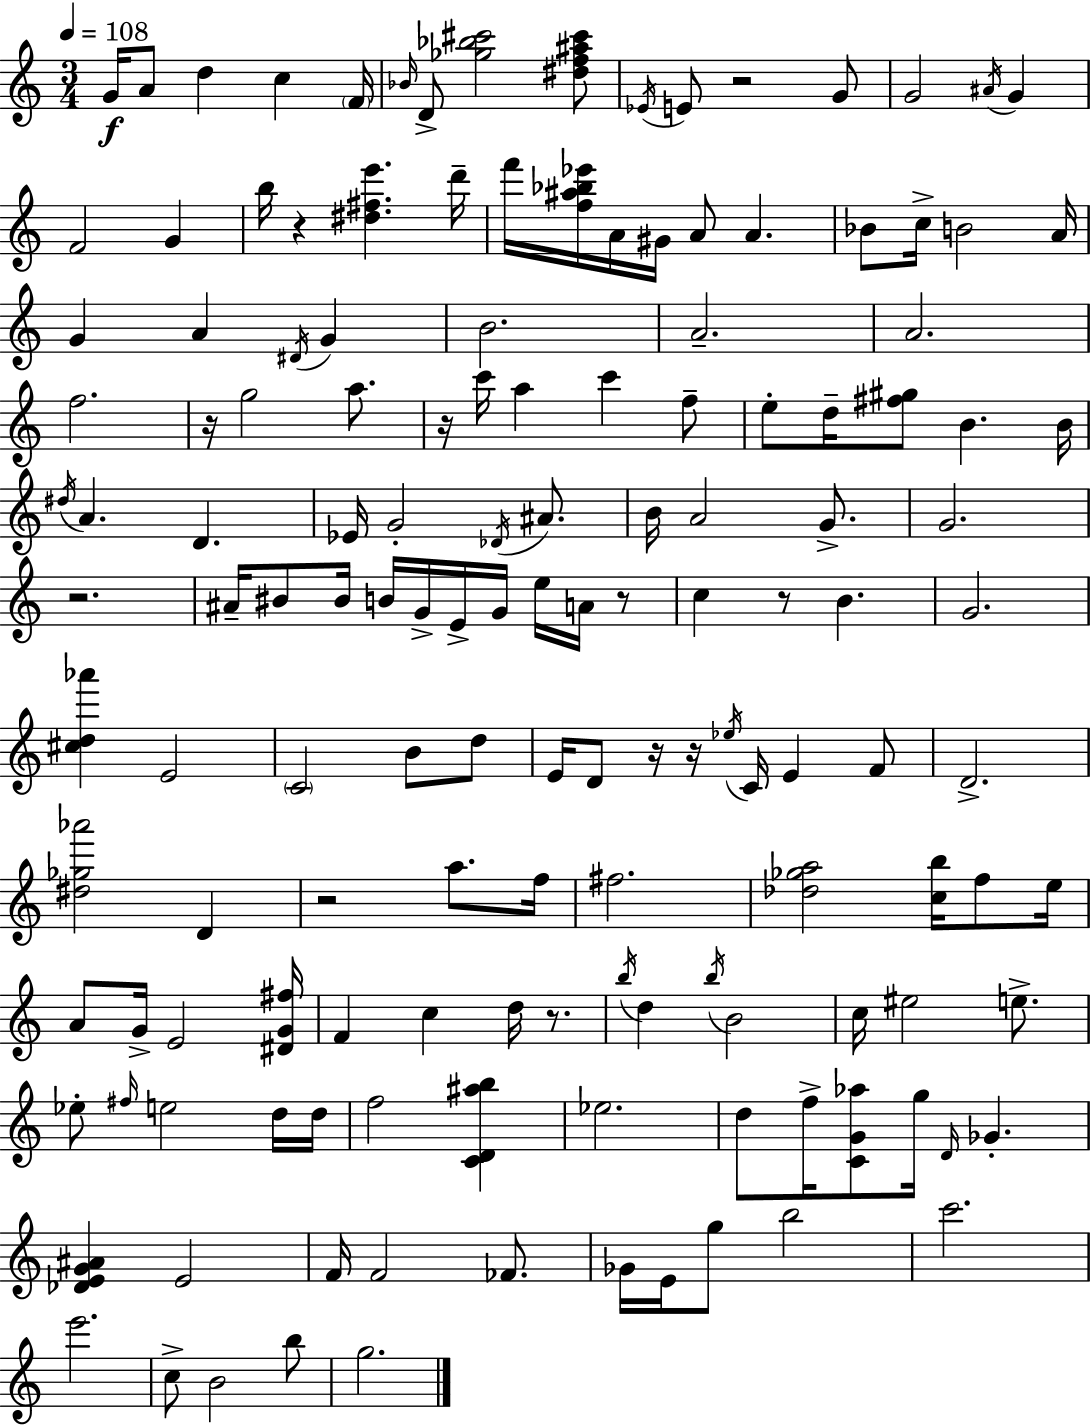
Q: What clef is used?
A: treble